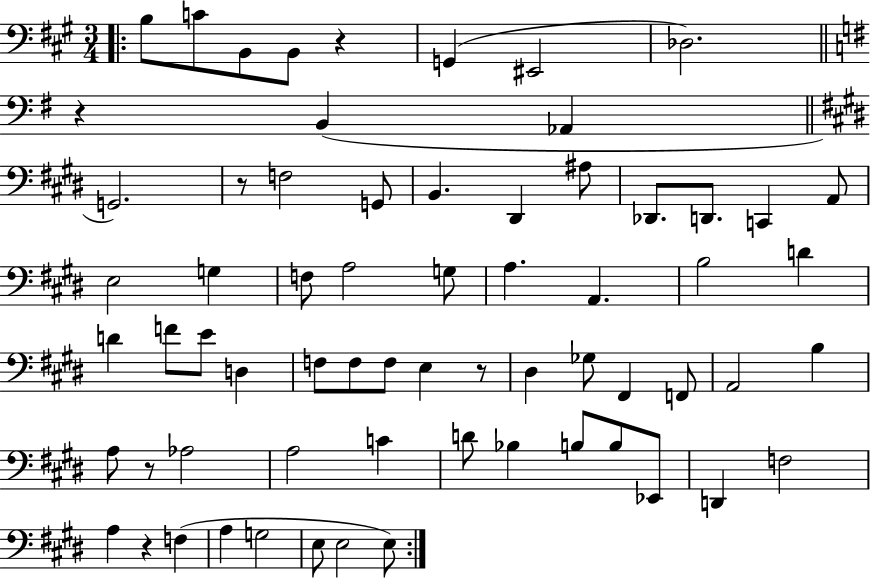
{
  \clef bass
  \numericTimeSignature
  \time 3/4
  \key a \major
  \repeat volta 2 { \bar ".|:" b8 c'8 b,8 b,8 r4 | g,4( eis,2 | des2.) | \bar "||" \break \key e \minor r4 b,4( aes,4 | \bar "||" \break \key e \major g,2.) | r8 f2 g,8 | b,4. dis,4 ais8 | des,8. d,8. c,4 a,8 | \break e2 g4 | f8 a2 g8 | a4. a,4. | b2 d'4 | \break d'4 f'8 e'8 d4 | f8 f8 f8 e4 r8 | dis4 ges8 fis,4 f,8 | a,2 b4 | \break a8 r8 aes2 | a2 c'4 | d'8 bes4 b8 b8 ees,8 | d,4 f2 | \break a4 r4 f4( | a4 g2 | e8 e2 e8) | }
}